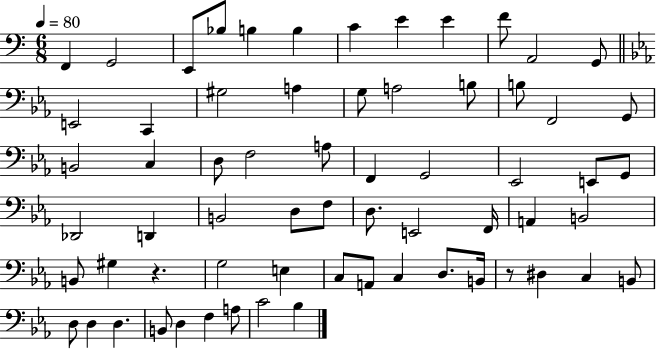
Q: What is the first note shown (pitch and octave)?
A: F2